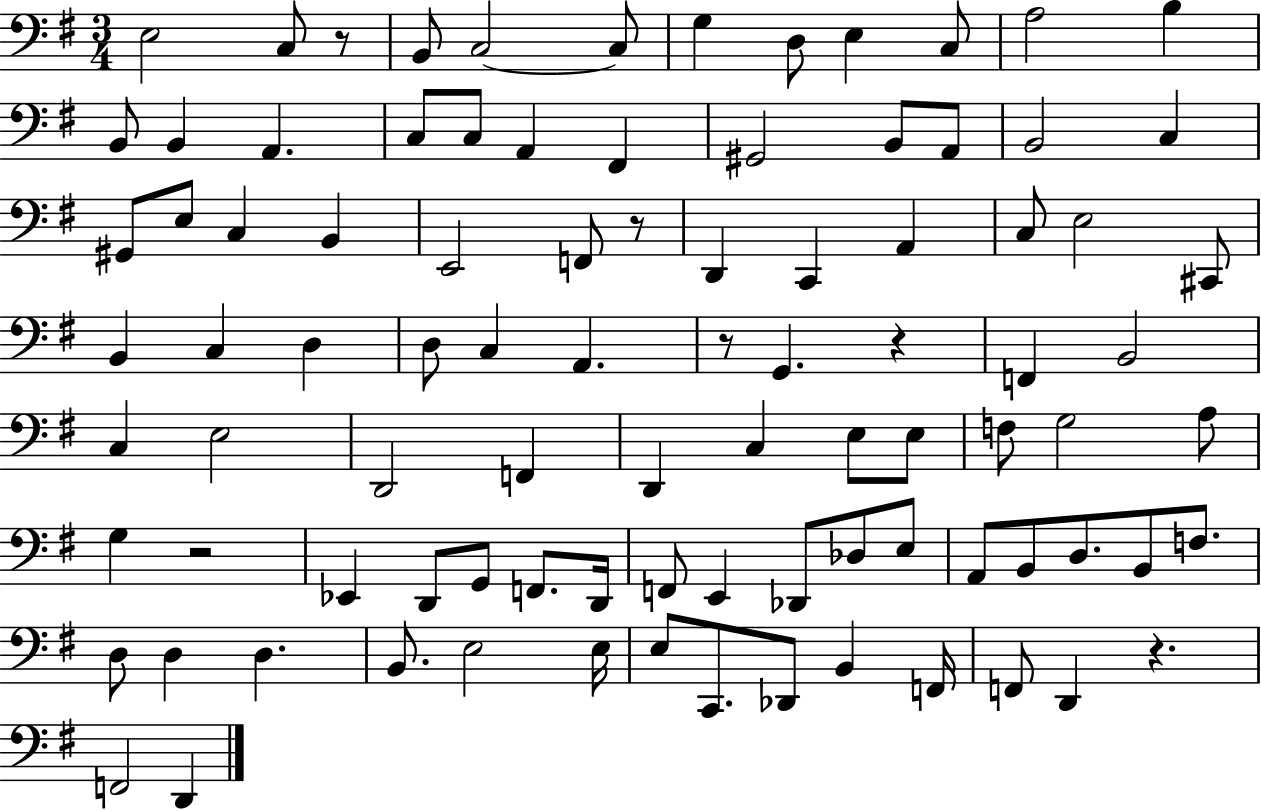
E3/h C3/e R/e B2/e C3/h C3/e G3/q D3/e E3/q C3/e A3/h B3/q B2/e B2/q A2/q. C3/e C3/e A2/q F#2/q G#2/h B2/e A2/e B2/h C3/q G#2/e E3/e C3/q B2/q E2/h F2/e R/e D2/q C2/q A2/q C3/e E3/h C#2/e B2/q C3/q D3/q D3/e C3/q A2/q. R/e G2/q. R/q F2/q B2/h C3/q E3/h D2/h F2/q D2/q C3/q E3/e E3/e F3/e G3/h A3/e G3/q R/h Eb2/q D2/e G2/e F2/e. D2/s F2/e E2/q Db2/e Db3/e E3/e A2/e B2/e D3/e. B2/e F3/e. D3/e D3/q D3/q. B2/e. E3/h E3/s E3/e C2/e. Db2/e B2/q F2/s F2/e D2/q R/q. F2/h D2/q